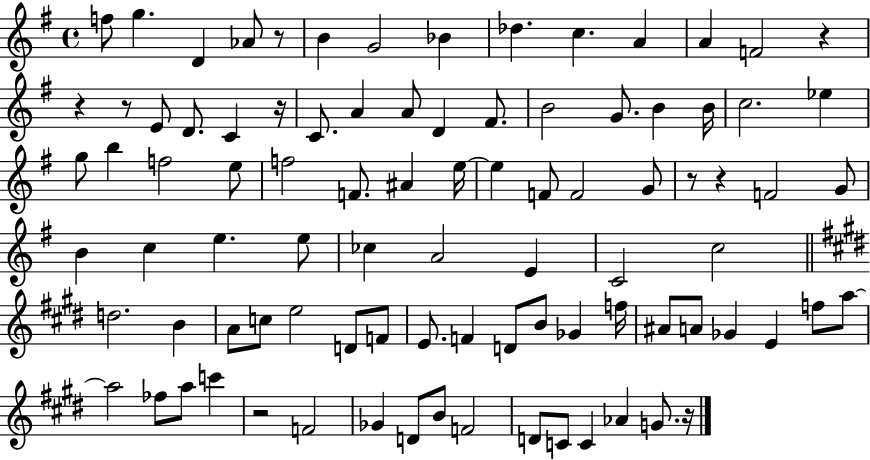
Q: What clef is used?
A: treble